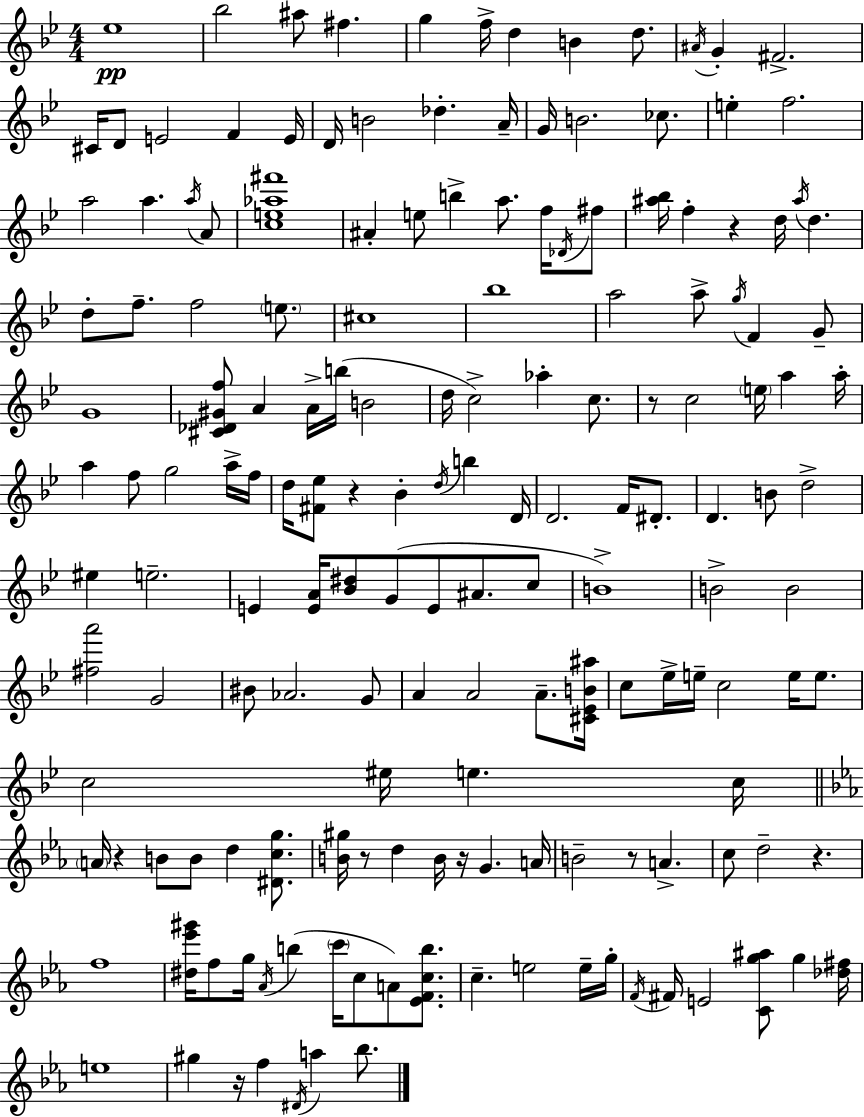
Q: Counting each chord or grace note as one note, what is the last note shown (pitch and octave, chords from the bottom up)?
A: Bb5